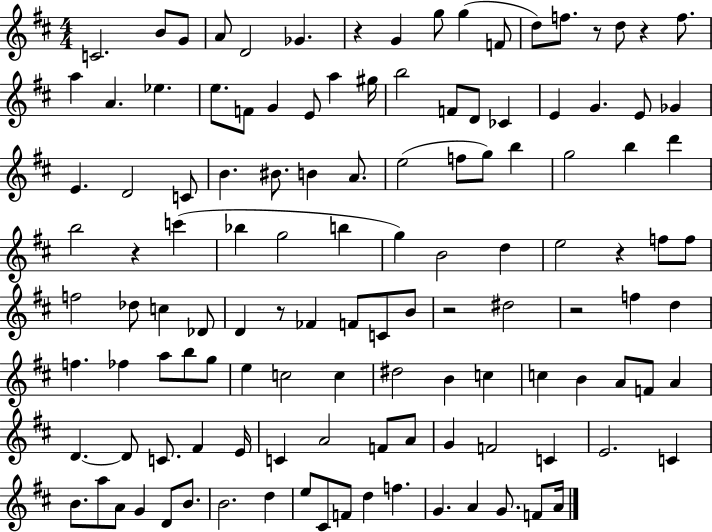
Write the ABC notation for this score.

X:1
T:
M:4/4
L:1/8
K:D
=C6 B G | A D4 _G3 | z2 G2 g (g2 =F | d) =f3/2 z d z2 =f3/2 |
a2 A3 _e3 | e3/2 =F G2 E a2 ^g/2 | b4 =F D _C2 | E2 G3 E _G2 |
E3 D4 =C | B3 ^B3/2 =B2 A3/2 | (e4 =f g) b2 | g4 b2 d'2 |
b4 z2 (=c'2 | _b2 g4 =b2 | g2) B4 d2 | e4 z2 =f =f |
=f4 _d =c2 _D | D2 z _F2 =F =C B | z4 ^d4 | z4 =f2 d2 |
=f3 _f2 a b g | e2 =c4 =c2 | ^d4 B2 =c2 | =c2 B2 A =F A2 |
D3- D =C3/2 F2 E/2 | =C2 A4 =F A | G2 =F4 =C2 | E6 =C2 |
B3/2 a A G2 D B3/2 | B6 d2 | e C =F d2 =f3 | G3 A2 G3/2 =F A/2 |]